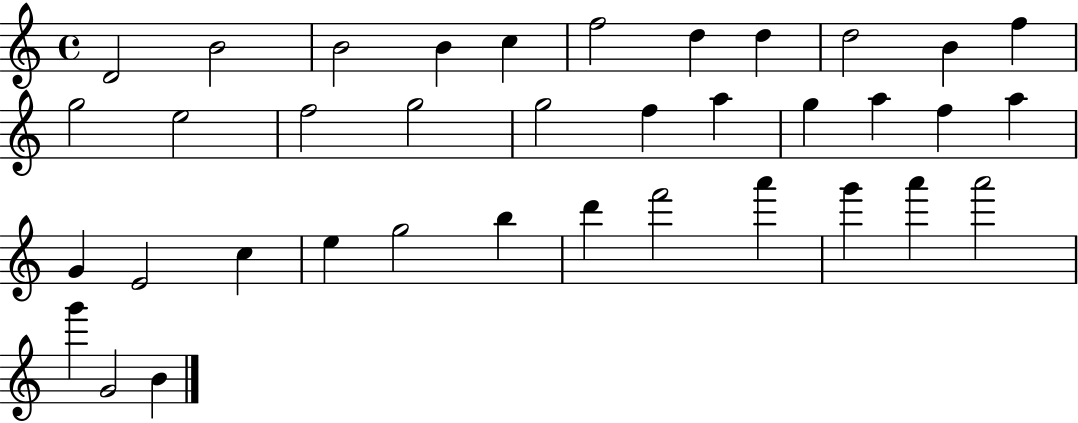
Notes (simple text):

D4/h B4/h B4/h B4/q C5/q F5/h D5/q D5/q D5/h B4/q F5/q G5/h E5/h F5/h G5/h G5/h F5/q A5/q G5/q A5/q F5/q A5/q G4/q E4/h C5/q E5/q G5/h B5/q D6/q F6/h A6/q G6/q A6/q A6/h G6/q G4/h B4/q